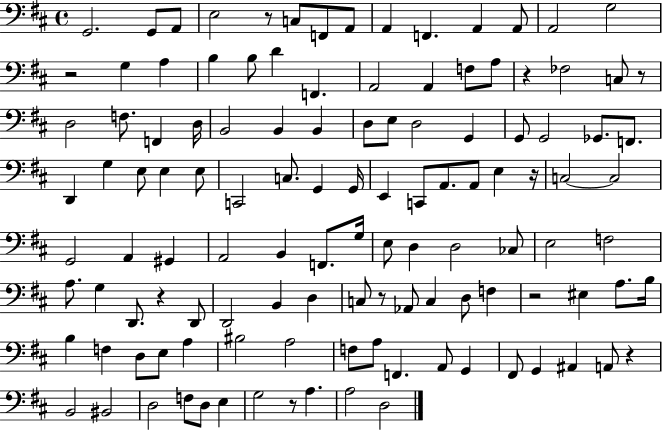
G2/h. G2/e A2/e E3/h R/e C3/e F2/e A2/e A2/q F2/q. A2/q A2/e A2/h G3/h R/h G3/q A3/q B3/q B3/e D4/q F2/q. A2/h A2/q F3/e A3/e R/q Fb3/h C3/e R/e D3/h F3/e. F2/q D3/s B2/h B2/q B2/q D3/e E3/e D3/h G2/q G2/e G2/h Gb2/e. F2/e. D2/q G3/q E3/e E3/q E3/e C2/h C3/e. G2/q G2/s E2/q C2/e A2/e. A2/e E3/q R/s C3/h C3/h G2/h A2/q G#2/q A2/h B2/q F2/e. G3/s E3/e D3/q D3/h Cb3/e E3/h F3/h A3/e. G3/q D2/e. R/q D2/e D2/h B2/q D3/q C3/e R/e Ab2/e C3/q D3/e F3/q R/h E#3/q A3/e. B3/s B3/q F3/q D3/e E3/e A3/q B#3/h A3/h F3/e A3/e F2/q. A2/e G2/q F#2/e G2/q A#2/q A2/e R/q B2/h B#2/h D3/h F3/e D3/e E3/q G3/h R/e A3/q. A3/h D3/h